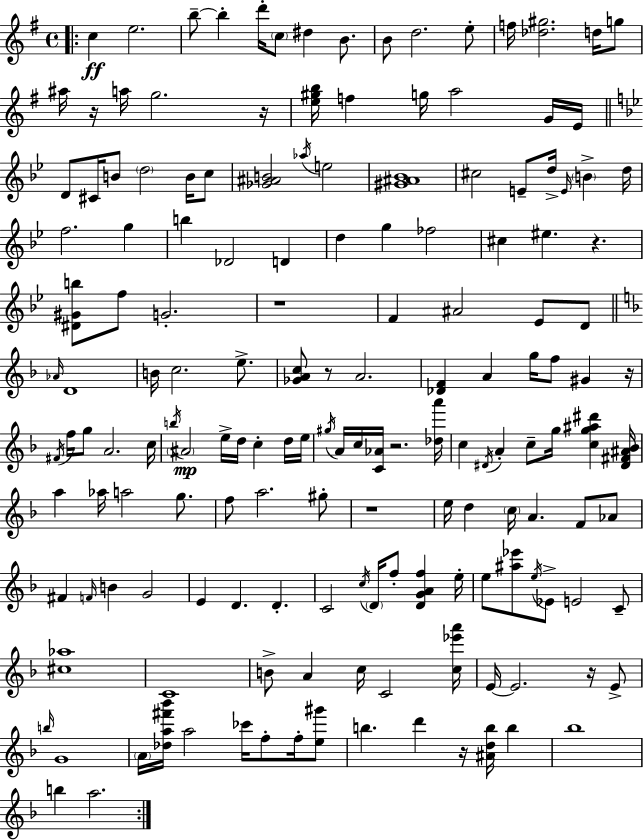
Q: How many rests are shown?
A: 10